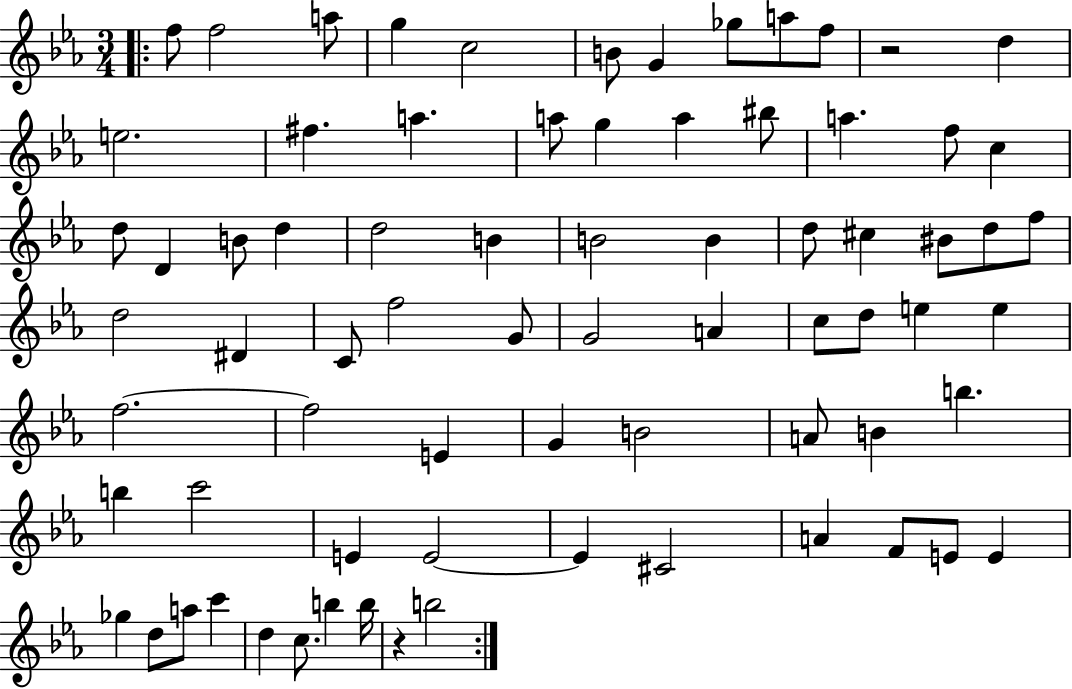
F5/e F5/h A5/e G5/q C5/h B4/e G4/q Gb5/e A5/e F5/e R/h D5/q E5/h. F#5/q. A5/q. A5/e G5/q A5/q B#5/e A5/q. F5/e C5/q D5/e D4/q B4/e D5/q D5/h B4/q B4/h B4/q D5/e C#5/q B#4/e D5/e F5/e D5/h D#4/q C4/e F5/h G4/e G4/h A4/q C5/e D5/e E5/q E5/q F5/h. F5/h E4/q G4/q B4/h A4/e B4/q B5/q. B5/q C6/h E4/q E4/h E4/q C#4/h A4/q F4/e E4/e E4/q Gb5/q D5/e A5/e C6/q D5/q C5/e. B5/q B5/s R/q B5/h